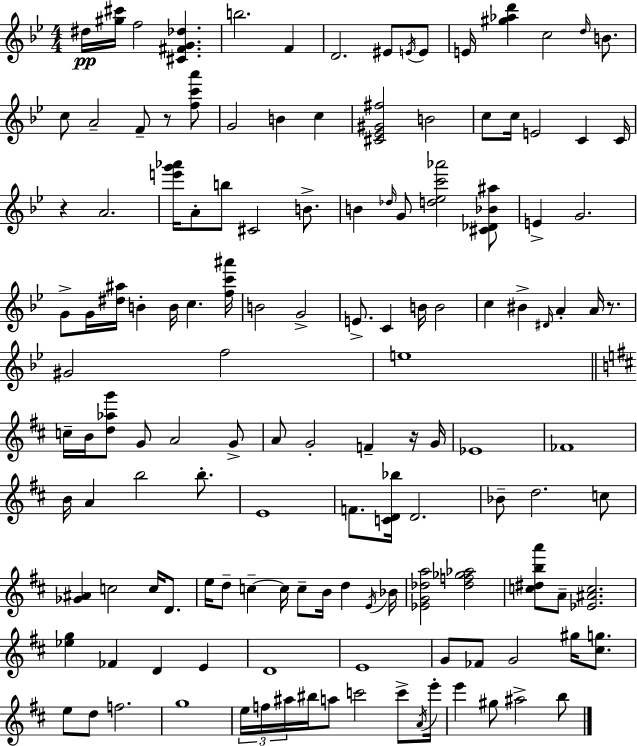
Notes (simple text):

D#5/s [G#5,C#6]/s F5/h [C#4,F#4,G4,Db5]/q. B5/h. F4/q D4/h. E#4/e {E4/s} E4/e E4/s [G#5,Ab5,D6]/q C5/h {D5/s} B4/e. C5/e A4/h F4/e R/e [F5,C6,A6]/e G4/h B4/q C5/q [C#4,Eb4,G#4,F#5]/h B4/h C5/e C5/s E4/h C4/q C4/s R/q A4/h. [E6,G6,Ab6]/s A4/e B5/e C#4/h B4/e. B4/q {Db5/s} G4/e [D5,Eb5,C6,Ab6]/h [C#4,Db4,Bb4,A#5]/e E4/q G4/h. G4/e G4/s [D#5,A#5]/s B4/q B4/s C5/q. [F5,C6,A#6]/s B4/h G4/h E4/e. C4/q B4/s B4/h C5/q B#4/q {D#4/s} A4/q A4/s R/e. G#4/h F5/h E5/w C5/s B4/s [D5,Ab5,G6]/e G4/e A4/h G4/e A4/e G4/h F4/q R/s G4/s Eb4/w Fb4/w B4/s A4/q B5/h B5/e. E4/w F4/e. [C4,D4,Bb5]/s D4/h. Bb4/e D5/h. C5/e [Gb4,A#4]/q C5/h C5/s D4/e. E5/s D5/e C5/q C5/s C5/e B4/s D5/q {E4/s} Bb4/s [Eb4,G4,Db5,A5]/h [Db5,F5,Gb5,Ab5]/h [C5,D#5,B5,A6]/e A4/e [Eb4,A#4,C5]/h. [Eb5,G5]/q Fb4/q D4/q E4/q D4/w E4/w G4/e Fb4/e G4/h G#5/s [C#5,G5]/e. E5/e D5/e F5/h. G5/w 3(E5/s F5/s A#5/s) B#5/s A5/e C6/h C6/e {A4/s} E6/s E6/q G#5/e A#5/h B5/e